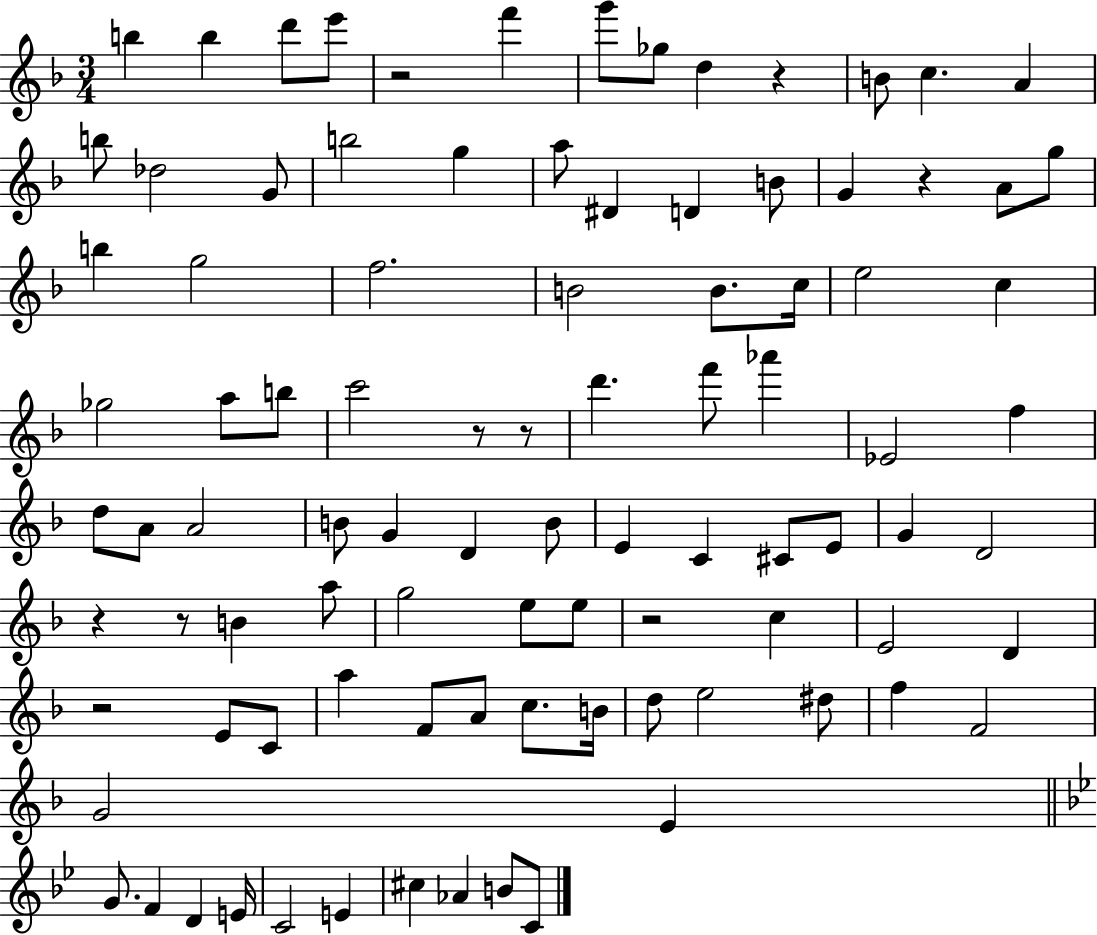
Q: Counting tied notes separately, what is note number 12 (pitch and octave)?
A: B5